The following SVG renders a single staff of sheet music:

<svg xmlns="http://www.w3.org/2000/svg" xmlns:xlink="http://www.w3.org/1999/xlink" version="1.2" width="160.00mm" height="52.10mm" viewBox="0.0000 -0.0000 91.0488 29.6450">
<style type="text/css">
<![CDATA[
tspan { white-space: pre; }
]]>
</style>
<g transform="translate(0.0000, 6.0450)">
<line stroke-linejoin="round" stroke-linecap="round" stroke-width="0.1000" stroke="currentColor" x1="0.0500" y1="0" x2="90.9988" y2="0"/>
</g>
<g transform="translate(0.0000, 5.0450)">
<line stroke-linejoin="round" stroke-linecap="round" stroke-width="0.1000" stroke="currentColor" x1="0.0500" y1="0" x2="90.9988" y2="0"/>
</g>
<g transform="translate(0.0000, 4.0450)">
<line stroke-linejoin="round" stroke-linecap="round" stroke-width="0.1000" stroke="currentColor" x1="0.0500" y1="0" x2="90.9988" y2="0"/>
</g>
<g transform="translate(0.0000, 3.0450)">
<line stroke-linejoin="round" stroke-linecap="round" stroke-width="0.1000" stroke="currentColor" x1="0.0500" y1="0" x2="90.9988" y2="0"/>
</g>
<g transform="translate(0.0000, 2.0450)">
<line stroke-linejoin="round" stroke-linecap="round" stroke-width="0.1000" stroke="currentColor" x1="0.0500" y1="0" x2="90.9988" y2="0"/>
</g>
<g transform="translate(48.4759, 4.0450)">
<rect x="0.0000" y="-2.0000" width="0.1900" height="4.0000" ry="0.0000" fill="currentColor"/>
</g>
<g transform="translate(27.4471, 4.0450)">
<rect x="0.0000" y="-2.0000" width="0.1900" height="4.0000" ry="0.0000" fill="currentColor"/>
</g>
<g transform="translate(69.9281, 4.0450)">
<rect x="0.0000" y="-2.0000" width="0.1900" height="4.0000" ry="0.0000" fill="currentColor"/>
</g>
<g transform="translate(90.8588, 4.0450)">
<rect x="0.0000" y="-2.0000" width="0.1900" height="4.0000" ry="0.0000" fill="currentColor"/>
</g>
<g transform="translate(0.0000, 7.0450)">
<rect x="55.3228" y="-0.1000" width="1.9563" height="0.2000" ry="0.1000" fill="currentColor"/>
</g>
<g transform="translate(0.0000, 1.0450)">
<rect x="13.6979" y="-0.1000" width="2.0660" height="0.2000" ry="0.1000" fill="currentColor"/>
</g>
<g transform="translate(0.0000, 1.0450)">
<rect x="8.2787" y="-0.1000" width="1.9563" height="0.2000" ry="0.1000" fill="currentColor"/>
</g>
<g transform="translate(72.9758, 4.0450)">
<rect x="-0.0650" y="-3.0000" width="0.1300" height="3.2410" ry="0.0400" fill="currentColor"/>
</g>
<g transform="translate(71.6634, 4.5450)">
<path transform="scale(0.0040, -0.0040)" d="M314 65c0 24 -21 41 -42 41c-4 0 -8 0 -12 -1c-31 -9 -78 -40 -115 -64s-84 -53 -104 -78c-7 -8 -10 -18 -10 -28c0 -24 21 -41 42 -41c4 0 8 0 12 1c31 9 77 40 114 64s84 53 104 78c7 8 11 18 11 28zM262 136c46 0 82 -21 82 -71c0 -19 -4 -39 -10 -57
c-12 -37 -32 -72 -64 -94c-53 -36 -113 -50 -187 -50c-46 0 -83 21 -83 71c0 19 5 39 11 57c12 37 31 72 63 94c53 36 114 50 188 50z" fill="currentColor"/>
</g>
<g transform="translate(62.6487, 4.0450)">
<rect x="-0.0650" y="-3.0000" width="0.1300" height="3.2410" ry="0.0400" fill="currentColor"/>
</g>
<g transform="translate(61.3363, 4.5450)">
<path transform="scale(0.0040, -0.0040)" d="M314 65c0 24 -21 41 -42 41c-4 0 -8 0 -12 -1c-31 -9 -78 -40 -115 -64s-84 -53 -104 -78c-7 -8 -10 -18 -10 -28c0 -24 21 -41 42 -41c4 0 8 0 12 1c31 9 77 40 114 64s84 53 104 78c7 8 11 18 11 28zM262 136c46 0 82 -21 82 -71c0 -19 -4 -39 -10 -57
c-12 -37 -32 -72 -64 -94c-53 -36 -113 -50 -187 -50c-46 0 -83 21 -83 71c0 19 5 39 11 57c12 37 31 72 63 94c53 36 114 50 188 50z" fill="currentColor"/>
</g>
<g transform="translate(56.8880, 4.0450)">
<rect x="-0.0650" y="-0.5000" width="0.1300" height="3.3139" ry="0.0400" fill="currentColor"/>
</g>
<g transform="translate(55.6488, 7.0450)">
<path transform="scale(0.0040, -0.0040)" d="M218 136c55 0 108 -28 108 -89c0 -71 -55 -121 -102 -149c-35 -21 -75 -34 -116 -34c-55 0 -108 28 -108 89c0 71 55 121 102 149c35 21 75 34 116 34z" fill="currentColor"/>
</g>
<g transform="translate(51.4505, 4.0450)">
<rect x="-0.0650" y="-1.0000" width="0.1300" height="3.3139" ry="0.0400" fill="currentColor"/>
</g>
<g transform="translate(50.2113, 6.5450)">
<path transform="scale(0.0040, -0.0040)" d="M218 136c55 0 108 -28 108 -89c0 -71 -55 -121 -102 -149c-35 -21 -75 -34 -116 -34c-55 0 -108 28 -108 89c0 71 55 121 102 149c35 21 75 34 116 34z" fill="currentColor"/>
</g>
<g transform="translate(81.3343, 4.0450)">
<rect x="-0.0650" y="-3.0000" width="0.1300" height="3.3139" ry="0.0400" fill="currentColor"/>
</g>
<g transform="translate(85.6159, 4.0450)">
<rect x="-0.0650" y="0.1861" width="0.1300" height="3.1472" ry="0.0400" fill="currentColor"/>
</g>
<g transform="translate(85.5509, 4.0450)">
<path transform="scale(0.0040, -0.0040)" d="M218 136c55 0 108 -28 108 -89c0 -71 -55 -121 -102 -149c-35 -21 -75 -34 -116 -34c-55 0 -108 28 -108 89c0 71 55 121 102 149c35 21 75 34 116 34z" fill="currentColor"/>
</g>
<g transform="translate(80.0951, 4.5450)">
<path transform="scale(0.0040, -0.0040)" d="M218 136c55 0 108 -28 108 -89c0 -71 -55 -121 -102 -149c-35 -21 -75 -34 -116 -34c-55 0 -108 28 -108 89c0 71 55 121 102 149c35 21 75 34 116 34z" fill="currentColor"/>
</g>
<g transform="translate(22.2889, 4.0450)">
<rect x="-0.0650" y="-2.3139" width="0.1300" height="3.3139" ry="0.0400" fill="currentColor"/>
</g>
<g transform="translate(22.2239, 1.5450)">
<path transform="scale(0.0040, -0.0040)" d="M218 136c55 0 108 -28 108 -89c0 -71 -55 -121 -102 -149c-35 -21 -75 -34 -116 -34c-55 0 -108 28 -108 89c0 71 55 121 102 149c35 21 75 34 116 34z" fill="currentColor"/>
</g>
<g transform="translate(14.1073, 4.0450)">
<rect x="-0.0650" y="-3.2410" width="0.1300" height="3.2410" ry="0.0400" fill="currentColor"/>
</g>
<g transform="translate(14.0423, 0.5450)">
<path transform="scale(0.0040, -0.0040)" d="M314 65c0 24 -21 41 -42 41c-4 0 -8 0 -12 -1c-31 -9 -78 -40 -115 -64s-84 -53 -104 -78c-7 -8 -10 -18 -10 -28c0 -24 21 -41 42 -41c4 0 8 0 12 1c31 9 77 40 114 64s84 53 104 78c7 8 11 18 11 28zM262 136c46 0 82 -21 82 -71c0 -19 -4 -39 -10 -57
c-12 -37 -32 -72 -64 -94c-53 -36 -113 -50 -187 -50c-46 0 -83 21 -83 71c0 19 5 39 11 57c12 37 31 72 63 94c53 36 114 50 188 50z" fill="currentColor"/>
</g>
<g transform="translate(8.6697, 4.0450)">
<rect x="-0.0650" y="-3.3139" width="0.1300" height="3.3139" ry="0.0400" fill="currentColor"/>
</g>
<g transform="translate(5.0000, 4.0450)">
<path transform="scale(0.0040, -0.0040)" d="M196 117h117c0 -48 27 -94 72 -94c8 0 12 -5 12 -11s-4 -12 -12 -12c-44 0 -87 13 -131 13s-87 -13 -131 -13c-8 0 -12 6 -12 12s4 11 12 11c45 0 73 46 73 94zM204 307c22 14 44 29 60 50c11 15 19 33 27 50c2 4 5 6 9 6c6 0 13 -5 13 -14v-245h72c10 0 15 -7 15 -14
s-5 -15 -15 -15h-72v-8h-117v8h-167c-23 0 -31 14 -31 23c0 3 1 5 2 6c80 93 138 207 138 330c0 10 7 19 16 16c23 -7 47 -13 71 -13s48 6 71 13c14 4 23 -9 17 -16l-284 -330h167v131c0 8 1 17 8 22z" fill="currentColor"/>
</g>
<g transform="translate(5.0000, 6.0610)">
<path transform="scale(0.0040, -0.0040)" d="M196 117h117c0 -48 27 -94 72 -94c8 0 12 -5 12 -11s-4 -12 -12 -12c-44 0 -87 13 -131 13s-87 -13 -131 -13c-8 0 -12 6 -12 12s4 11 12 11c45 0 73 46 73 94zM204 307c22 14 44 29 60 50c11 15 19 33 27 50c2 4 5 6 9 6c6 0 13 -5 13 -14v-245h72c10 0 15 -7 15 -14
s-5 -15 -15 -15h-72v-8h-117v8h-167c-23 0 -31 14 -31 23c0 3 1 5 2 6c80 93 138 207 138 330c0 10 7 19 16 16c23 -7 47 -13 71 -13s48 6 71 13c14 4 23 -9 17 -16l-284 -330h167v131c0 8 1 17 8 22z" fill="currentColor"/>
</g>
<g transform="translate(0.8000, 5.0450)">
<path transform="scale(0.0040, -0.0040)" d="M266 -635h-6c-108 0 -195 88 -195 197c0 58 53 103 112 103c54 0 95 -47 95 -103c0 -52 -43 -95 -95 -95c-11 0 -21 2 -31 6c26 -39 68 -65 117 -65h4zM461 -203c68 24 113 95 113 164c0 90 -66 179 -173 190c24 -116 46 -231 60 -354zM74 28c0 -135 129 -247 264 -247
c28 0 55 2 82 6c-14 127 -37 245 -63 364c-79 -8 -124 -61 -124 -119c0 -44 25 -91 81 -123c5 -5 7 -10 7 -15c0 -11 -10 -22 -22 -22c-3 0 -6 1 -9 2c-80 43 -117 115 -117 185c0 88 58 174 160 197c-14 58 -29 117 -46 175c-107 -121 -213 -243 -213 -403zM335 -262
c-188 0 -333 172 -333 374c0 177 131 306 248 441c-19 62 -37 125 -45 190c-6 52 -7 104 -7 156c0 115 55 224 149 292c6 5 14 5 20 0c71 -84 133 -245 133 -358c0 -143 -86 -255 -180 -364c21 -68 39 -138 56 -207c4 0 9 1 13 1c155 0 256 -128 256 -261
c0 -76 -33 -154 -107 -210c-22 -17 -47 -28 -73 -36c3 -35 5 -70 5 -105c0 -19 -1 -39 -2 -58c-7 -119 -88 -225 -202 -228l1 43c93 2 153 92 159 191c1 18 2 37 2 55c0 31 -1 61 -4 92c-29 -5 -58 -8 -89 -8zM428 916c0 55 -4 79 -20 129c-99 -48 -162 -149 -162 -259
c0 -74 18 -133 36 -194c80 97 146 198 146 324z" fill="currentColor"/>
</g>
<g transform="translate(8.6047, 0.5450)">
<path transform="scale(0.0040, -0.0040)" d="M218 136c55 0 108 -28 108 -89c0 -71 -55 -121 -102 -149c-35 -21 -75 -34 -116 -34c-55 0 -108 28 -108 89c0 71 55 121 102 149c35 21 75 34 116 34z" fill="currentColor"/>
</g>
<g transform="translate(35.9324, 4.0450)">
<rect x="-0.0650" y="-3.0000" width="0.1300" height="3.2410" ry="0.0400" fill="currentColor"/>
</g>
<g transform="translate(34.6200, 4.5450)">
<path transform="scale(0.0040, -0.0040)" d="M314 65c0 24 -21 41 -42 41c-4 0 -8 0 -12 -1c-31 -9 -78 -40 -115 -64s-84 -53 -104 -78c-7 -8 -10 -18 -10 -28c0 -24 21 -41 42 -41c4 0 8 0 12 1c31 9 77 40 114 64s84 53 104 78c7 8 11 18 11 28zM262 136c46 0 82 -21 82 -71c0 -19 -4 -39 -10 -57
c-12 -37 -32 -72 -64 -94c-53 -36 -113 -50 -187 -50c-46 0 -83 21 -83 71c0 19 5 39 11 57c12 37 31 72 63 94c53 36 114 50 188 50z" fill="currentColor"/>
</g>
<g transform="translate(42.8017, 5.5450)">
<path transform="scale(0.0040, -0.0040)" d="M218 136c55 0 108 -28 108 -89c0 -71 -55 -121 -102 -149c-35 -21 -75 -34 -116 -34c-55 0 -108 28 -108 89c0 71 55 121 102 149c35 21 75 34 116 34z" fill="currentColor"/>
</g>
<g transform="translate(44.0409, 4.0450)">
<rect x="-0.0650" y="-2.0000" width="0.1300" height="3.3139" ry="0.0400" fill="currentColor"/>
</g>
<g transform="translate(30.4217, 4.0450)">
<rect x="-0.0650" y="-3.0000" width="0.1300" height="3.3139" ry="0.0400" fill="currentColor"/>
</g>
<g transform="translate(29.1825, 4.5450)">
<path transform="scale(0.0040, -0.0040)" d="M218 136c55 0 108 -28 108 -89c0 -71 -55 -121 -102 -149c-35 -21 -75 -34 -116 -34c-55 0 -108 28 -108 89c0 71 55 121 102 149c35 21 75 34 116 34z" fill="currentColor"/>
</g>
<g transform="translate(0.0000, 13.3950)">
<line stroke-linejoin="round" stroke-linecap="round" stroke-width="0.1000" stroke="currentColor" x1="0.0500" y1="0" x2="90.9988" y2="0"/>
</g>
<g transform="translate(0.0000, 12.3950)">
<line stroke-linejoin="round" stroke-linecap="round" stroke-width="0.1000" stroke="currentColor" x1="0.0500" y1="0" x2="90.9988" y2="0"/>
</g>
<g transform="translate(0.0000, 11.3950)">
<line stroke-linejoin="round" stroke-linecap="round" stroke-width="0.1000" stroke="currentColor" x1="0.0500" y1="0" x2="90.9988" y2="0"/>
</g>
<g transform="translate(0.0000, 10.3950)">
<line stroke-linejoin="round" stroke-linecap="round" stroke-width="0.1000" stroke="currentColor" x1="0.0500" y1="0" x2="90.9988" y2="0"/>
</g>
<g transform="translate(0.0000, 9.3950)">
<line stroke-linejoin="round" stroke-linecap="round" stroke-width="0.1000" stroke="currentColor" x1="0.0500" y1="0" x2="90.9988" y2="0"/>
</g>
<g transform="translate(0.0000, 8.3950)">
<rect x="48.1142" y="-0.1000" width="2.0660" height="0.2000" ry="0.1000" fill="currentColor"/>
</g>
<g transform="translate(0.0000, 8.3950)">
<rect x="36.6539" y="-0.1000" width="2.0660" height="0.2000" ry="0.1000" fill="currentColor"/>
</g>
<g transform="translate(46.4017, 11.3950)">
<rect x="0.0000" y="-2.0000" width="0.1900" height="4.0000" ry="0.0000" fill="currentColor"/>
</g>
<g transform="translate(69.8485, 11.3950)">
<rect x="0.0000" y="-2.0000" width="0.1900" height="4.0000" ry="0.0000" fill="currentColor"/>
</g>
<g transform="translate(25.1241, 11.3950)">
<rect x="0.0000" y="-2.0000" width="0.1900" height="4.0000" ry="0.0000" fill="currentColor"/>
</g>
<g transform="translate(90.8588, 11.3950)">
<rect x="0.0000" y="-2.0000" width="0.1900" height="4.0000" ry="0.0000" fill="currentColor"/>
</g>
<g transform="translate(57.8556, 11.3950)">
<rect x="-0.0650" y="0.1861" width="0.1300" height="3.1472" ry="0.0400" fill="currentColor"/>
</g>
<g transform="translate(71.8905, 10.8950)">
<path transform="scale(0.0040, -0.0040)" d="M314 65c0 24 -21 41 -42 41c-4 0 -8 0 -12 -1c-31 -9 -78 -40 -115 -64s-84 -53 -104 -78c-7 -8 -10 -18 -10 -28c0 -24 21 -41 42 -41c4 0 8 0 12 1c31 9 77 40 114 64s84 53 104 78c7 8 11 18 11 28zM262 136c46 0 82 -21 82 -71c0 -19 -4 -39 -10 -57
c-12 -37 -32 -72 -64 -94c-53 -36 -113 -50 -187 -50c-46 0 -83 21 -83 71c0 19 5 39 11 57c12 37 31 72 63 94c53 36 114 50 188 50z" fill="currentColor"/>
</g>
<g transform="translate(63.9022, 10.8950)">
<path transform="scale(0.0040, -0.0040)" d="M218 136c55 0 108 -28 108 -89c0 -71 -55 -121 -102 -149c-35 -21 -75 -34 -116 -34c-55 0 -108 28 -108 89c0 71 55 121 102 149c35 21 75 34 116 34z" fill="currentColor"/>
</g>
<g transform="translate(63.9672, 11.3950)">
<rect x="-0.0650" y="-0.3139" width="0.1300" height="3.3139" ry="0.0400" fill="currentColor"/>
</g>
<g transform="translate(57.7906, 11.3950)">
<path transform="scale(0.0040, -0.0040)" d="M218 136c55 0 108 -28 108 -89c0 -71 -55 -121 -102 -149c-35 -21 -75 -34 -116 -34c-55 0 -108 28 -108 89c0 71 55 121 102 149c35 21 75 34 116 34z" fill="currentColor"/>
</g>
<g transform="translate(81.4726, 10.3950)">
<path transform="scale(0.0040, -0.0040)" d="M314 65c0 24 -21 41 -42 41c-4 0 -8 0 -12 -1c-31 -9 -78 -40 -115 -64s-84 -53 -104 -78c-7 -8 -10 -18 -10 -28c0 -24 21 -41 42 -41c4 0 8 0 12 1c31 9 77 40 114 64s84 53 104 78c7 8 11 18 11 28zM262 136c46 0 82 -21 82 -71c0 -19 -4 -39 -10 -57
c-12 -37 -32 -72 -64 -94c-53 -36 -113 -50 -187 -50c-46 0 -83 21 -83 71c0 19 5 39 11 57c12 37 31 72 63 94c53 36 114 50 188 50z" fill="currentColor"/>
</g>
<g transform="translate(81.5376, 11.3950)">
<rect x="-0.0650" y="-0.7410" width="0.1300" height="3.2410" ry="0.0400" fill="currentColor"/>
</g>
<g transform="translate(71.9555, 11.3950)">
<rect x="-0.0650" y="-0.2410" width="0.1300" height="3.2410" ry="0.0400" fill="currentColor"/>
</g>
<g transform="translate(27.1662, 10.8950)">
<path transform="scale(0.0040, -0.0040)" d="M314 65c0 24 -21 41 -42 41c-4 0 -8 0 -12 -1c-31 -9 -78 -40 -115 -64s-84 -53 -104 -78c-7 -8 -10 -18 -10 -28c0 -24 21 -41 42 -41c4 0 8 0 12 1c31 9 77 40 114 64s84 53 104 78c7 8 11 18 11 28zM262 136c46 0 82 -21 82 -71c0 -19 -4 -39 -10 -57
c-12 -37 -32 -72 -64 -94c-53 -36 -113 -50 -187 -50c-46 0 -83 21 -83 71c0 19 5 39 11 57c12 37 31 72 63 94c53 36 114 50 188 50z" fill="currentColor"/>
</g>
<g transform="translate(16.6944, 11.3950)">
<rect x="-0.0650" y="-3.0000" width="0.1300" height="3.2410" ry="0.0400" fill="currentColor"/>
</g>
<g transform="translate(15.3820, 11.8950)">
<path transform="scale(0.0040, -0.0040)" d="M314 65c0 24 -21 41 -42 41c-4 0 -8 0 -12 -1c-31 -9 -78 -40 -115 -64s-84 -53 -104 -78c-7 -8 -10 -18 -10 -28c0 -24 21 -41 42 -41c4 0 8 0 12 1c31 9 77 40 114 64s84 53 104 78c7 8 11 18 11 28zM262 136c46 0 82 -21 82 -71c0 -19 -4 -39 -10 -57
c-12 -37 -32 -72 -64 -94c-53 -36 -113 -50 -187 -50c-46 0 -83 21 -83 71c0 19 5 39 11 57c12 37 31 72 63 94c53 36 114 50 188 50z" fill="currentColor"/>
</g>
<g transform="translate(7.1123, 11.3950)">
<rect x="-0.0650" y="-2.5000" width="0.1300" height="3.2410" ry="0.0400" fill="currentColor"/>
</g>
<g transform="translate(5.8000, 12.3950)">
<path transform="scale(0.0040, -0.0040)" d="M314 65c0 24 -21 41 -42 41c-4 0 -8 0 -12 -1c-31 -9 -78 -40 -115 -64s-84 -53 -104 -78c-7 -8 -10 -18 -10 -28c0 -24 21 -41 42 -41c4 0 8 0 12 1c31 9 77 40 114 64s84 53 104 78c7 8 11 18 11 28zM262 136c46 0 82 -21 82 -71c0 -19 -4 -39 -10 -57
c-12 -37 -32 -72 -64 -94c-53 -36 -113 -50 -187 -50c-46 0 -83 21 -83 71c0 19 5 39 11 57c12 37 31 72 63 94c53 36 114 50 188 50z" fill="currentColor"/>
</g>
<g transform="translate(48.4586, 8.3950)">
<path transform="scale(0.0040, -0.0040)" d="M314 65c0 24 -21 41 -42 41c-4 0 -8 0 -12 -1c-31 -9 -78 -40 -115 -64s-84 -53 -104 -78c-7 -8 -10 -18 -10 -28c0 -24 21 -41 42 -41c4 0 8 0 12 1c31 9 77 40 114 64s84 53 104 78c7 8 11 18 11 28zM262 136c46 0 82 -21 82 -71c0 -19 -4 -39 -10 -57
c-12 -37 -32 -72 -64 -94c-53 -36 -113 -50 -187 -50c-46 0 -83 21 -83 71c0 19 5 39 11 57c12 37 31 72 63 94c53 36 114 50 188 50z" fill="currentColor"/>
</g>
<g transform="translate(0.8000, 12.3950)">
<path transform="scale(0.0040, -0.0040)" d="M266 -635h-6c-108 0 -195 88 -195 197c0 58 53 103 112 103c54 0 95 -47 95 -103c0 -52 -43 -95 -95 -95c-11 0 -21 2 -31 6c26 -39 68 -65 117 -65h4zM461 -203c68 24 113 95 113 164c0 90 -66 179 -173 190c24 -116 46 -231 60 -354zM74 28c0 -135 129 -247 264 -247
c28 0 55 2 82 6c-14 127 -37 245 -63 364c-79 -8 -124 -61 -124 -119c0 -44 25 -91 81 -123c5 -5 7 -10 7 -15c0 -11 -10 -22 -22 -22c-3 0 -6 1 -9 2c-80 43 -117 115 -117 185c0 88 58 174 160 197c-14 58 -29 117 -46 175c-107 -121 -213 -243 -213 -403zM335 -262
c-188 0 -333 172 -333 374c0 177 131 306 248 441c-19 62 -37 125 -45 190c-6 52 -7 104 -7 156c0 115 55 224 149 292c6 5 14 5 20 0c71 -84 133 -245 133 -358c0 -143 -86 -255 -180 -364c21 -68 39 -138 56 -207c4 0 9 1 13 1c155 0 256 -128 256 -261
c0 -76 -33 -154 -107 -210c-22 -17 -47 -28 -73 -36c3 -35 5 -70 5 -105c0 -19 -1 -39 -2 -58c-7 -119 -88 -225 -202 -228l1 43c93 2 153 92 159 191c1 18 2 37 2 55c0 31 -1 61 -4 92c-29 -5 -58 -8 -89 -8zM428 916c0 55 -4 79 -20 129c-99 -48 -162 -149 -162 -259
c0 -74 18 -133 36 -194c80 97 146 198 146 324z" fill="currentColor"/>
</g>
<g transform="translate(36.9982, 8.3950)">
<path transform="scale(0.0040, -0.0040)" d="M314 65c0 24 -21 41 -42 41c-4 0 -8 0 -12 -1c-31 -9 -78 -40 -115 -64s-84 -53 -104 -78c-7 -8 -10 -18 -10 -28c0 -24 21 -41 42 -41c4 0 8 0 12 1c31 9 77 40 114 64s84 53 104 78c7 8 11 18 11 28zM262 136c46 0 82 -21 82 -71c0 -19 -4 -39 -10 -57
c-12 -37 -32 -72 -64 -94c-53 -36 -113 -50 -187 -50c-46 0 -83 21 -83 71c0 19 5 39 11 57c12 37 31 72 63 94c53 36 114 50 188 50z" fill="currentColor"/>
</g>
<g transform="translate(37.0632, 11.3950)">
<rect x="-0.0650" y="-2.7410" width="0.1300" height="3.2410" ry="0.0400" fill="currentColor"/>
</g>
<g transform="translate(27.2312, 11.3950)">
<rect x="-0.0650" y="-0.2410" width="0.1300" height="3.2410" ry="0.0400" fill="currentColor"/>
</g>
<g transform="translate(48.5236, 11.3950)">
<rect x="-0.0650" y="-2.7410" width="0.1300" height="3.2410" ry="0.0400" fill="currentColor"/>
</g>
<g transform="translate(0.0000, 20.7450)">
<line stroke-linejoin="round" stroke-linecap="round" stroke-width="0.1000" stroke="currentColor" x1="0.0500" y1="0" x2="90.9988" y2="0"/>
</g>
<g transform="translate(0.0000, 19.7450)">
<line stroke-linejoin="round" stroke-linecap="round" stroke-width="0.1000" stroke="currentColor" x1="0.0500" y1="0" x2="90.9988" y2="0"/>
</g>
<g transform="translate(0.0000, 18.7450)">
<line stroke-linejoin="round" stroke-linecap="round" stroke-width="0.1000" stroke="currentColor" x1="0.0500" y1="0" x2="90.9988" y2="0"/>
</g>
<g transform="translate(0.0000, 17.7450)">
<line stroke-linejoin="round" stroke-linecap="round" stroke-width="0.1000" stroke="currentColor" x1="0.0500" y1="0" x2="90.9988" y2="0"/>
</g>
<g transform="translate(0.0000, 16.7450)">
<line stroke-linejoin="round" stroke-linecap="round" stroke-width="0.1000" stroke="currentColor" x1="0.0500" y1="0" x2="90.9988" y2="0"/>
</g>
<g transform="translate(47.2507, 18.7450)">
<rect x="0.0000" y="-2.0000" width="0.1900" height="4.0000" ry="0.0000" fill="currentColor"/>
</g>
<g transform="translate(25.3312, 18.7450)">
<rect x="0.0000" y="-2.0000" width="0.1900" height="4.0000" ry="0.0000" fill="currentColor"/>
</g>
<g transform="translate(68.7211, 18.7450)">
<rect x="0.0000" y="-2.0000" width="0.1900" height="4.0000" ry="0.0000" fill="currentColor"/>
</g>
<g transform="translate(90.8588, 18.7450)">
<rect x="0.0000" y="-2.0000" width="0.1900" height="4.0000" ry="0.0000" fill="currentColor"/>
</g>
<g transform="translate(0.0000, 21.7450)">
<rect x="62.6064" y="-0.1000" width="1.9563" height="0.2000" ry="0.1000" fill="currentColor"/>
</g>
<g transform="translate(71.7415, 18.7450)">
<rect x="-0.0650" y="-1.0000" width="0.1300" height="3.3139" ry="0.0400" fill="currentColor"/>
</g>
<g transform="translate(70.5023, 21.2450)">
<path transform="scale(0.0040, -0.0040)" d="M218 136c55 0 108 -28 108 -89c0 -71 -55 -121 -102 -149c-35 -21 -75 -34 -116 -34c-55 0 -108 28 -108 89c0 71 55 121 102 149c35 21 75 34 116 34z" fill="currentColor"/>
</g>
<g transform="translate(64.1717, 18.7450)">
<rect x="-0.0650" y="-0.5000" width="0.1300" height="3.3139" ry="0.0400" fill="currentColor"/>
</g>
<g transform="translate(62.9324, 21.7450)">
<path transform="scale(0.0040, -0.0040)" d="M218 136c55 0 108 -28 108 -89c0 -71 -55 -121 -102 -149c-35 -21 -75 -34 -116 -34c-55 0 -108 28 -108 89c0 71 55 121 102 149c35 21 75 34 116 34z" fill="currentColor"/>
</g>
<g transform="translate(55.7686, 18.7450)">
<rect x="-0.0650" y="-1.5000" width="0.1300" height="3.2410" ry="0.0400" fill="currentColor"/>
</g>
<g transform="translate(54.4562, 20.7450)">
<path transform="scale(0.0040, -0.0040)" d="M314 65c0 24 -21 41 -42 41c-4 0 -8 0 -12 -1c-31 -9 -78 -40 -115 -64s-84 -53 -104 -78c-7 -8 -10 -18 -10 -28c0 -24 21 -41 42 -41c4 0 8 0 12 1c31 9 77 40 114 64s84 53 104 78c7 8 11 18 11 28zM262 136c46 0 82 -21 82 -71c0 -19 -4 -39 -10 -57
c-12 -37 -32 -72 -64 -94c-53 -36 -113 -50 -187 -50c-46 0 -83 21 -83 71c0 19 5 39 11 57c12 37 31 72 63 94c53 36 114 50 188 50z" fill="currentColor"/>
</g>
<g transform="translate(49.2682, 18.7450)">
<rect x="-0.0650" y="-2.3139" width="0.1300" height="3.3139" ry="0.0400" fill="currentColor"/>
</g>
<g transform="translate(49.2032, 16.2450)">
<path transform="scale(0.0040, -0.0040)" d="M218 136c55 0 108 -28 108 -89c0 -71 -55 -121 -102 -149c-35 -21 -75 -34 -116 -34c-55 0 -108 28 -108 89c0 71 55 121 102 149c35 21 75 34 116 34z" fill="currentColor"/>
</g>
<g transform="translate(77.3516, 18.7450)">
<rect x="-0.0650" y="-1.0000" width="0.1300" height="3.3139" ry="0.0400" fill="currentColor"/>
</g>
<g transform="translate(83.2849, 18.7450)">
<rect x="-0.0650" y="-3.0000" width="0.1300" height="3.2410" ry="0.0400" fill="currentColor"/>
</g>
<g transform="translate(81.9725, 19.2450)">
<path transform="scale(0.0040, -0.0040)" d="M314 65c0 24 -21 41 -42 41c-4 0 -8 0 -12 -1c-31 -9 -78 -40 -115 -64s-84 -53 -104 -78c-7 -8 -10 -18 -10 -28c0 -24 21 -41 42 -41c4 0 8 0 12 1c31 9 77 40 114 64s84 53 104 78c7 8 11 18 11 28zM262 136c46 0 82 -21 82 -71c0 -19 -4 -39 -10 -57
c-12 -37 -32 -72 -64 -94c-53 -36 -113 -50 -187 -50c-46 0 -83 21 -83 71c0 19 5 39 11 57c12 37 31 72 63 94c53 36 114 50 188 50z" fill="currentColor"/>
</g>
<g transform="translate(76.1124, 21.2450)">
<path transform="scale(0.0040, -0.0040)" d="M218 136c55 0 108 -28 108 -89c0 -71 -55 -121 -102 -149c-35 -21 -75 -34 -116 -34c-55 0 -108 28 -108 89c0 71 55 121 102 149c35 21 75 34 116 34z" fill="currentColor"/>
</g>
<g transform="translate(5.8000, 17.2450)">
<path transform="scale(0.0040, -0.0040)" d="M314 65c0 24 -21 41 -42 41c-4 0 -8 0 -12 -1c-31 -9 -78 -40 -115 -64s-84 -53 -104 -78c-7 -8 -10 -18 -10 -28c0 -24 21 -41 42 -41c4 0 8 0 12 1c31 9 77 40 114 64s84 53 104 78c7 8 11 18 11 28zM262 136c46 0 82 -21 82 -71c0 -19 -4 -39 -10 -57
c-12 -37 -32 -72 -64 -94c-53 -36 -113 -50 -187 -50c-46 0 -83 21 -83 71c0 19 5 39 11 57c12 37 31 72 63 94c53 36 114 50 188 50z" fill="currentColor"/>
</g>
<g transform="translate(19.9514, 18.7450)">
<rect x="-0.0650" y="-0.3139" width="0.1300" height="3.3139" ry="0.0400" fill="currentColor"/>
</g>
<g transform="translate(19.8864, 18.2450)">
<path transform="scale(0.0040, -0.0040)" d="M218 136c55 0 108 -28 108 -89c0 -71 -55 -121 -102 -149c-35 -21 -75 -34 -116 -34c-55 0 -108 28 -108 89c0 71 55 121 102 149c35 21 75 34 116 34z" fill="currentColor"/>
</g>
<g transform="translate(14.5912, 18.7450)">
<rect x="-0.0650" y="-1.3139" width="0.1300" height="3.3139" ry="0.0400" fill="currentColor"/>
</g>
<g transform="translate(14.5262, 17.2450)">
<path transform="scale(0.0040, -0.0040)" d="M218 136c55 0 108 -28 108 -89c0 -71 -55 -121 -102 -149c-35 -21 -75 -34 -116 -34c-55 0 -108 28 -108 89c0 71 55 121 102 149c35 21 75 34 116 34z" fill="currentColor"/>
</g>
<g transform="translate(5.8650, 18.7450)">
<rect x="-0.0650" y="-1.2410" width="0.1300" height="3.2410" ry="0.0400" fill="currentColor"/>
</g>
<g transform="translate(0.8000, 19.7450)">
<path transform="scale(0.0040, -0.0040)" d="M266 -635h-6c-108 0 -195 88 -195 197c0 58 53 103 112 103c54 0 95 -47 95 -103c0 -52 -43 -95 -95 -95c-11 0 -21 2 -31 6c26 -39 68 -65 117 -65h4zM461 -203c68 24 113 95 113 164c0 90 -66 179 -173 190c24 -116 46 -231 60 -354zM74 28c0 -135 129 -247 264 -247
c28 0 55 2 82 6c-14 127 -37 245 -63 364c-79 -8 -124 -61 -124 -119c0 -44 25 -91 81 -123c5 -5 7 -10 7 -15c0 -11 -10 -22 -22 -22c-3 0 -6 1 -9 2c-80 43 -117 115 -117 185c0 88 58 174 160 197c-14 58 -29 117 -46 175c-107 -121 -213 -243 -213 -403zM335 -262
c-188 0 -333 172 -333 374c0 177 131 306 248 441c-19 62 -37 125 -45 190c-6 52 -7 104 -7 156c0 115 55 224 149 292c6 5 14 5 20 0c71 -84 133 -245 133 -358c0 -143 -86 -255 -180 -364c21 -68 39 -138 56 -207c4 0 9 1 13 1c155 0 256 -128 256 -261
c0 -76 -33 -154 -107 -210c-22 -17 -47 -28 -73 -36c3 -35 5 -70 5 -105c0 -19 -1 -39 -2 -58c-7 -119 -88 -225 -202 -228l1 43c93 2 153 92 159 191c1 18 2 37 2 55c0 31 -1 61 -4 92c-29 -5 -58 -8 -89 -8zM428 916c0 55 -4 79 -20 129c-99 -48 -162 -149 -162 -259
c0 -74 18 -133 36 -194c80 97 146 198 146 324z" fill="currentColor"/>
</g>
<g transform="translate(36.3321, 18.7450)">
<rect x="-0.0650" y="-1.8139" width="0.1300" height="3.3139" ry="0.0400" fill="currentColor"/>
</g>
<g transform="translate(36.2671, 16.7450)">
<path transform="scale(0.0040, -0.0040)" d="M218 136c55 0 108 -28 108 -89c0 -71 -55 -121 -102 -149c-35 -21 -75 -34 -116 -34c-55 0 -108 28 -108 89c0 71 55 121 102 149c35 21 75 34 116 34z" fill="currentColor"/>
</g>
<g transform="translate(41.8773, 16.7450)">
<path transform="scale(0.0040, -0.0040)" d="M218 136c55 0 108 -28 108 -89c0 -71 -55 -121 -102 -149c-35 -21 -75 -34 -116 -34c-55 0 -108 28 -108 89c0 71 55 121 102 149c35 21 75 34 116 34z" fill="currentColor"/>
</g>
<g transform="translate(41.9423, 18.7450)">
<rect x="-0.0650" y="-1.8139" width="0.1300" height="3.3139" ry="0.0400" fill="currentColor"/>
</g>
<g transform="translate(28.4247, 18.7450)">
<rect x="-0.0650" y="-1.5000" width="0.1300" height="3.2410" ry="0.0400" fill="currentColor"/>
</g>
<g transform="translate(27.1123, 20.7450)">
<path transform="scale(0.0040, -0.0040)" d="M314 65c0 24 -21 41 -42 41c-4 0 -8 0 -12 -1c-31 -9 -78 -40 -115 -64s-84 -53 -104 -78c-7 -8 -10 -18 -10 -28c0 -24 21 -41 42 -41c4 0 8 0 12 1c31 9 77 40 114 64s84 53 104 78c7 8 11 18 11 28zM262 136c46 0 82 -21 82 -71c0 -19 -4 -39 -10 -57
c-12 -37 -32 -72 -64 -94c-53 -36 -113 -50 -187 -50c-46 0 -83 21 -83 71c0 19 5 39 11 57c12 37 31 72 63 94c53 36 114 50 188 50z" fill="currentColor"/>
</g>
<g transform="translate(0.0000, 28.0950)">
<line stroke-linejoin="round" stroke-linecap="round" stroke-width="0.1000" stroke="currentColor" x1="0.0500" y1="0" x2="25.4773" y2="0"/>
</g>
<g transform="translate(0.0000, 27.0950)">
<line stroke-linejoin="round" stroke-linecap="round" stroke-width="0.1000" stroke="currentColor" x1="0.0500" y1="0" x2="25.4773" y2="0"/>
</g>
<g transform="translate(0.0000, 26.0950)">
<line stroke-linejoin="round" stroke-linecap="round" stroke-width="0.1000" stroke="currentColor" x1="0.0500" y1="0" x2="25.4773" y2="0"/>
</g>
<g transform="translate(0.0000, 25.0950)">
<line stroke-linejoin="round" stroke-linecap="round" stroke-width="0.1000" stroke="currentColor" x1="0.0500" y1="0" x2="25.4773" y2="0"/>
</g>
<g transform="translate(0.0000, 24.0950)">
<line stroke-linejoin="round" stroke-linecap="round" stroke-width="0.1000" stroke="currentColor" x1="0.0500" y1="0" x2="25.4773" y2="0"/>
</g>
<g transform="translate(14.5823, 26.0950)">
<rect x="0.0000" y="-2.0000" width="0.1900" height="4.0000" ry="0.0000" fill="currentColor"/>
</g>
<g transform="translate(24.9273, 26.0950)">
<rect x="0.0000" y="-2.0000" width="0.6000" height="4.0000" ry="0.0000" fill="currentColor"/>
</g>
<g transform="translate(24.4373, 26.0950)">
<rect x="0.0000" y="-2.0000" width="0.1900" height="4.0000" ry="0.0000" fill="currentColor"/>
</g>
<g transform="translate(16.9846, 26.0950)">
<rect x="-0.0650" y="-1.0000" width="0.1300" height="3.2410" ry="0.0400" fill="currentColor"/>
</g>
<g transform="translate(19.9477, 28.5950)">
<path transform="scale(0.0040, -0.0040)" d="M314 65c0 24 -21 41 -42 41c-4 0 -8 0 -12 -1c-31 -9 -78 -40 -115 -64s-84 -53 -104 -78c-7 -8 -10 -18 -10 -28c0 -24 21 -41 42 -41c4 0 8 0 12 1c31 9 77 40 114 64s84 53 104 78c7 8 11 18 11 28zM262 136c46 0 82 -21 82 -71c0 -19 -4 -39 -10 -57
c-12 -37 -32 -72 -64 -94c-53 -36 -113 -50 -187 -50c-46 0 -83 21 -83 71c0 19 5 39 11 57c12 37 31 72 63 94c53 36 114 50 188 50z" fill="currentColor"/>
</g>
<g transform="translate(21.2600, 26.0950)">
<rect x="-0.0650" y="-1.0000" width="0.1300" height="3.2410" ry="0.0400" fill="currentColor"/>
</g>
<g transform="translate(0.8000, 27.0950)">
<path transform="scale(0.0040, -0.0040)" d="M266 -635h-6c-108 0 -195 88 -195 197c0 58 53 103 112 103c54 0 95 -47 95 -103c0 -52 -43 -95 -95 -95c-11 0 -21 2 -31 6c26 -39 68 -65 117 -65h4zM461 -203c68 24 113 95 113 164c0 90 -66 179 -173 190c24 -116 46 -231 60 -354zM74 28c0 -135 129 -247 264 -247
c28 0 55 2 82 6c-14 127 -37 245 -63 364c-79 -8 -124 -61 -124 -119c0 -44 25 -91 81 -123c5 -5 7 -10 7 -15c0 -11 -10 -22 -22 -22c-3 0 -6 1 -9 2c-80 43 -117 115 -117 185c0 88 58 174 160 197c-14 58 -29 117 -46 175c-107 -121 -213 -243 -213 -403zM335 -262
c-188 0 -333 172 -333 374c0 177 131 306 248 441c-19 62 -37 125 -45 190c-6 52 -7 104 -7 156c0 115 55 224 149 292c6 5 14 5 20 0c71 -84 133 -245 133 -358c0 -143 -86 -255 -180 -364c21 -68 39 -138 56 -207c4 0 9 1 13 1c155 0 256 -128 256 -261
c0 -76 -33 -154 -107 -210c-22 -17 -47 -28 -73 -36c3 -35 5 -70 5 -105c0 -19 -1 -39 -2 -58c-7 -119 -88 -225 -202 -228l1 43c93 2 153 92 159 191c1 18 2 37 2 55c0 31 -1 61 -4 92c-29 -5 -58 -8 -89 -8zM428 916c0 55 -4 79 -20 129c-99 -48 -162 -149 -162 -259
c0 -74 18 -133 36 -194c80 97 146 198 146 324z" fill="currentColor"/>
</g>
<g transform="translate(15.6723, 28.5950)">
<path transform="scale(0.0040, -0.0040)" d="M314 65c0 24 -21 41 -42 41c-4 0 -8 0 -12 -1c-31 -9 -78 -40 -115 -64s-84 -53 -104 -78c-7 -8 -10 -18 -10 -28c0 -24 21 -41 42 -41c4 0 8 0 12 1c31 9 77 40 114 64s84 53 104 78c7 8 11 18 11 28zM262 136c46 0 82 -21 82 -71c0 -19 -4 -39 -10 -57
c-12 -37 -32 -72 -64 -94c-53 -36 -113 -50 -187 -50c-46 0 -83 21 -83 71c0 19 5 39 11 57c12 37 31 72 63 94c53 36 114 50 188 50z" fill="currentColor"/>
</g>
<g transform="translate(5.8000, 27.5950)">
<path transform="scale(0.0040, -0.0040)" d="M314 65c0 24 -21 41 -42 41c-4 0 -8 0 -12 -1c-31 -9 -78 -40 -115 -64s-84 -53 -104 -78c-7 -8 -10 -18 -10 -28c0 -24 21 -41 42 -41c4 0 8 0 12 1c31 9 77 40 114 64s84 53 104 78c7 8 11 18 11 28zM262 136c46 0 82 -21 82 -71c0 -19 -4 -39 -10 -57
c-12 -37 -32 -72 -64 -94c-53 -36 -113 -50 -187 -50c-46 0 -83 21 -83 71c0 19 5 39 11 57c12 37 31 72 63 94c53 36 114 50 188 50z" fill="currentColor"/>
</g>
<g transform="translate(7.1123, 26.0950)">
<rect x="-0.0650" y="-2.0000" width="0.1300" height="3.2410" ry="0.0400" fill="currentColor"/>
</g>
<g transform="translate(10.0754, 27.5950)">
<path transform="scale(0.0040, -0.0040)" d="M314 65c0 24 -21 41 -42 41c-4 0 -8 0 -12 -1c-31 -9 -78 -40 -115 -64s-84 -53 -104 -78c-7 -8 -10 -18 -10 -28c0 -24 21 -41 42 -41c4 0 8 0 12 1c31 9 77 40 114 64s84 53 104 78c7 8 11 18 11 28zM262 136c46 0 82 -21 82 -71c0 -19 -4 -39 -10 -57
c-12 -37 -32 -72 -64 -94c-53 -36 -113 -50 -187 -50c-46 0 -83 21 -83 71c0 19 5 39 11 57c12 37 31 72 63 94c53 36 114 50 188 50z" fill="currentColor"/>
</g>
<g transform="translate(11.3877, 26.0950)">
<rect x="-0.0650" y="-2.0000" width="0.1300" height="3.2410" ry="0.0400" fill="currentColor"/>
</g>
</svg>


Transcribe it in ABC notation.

X:1
T:
M:4/4
L:1/8
K:C
b2 b4 g2 | A2 A4 F2 | D2 C2 A4 | A4 A2 B2 |
G4 A4 | c4 a4 | a4 B2 c2 | c4 d4 |
e4 e2 c2 | E4 f2 f2 | g2 E4 C2 | D2 D2 A4 |
F4 F4 | D4 D4 |]